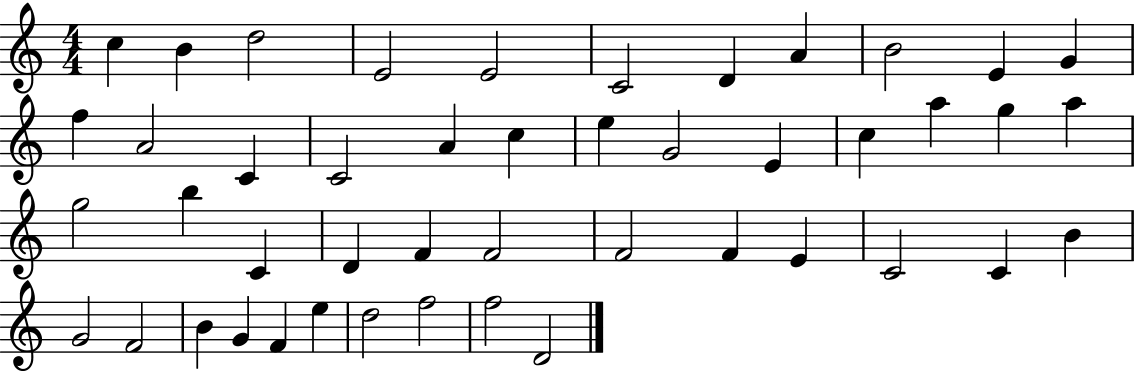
C5/q B4/q D5/h E4/h E4/h C4/h D4/q A4/q B4/h E4/q G4/q F5/q A4/h C4/q C4/h A4/q C5/q E5/q G4/h E4/q C5/q A5/q G5/q A5/q G5/h B5/q C4/q D4/q F4/q F4/h F4/h F4/q E4/q C4/h C4/q B4/q G4/h F4/h B4/q G4/q F4/q E5/q D5/h F5/h F5/h D4/h